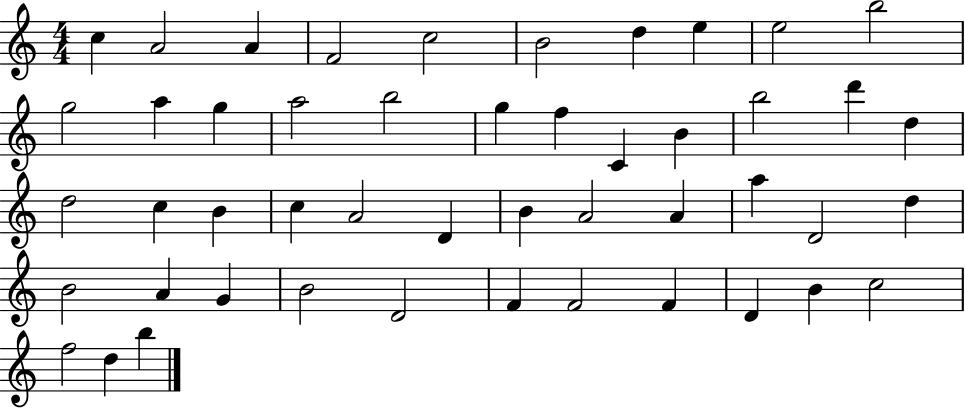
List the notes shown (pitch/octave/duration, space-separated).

C5/q A4/h A4/q F4/h C5/h B4/h D5/q E5/q E5/h B5/h G5/h A5/q G5/q A5/h B5/h G5/q F5/q C4/q B4/q B5/h D6/q D5/q D5/h C5/q B4/q C5/q A4/h D4/q B4/q A4/h A4/q A5/q D4/h D5/q B4/h A4/q G4/q B4/h D4/h F4/q F4/h F4/q D4/q B4/q C5/h F5/h D5/q B5/q